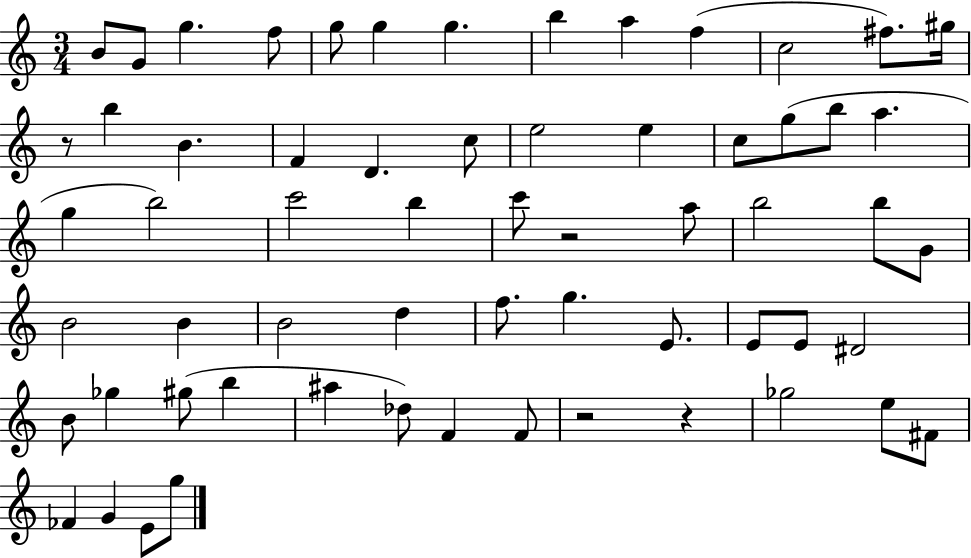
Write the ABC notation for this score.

X:1
T:
M:3/4
L:1/8
K:C
B G g3 f | g g2 g3 | b2 a2 (f2 | c4 ^f3/2) ^g/2 |
z b2 B3 | F2 D3 c | e4 e2 | c (g b a3 |
g2 b4) | c'4 b2 | c' z4 a | b4 b G |
B4 B2 | B4 d2 | f3/2 g3 E3/2 | E E ^D4 |
B _g2 (^g b2 | ^a2 _d) F2 F | z4 z2 | _g4 e ^F |
_F2 G2 E g |]